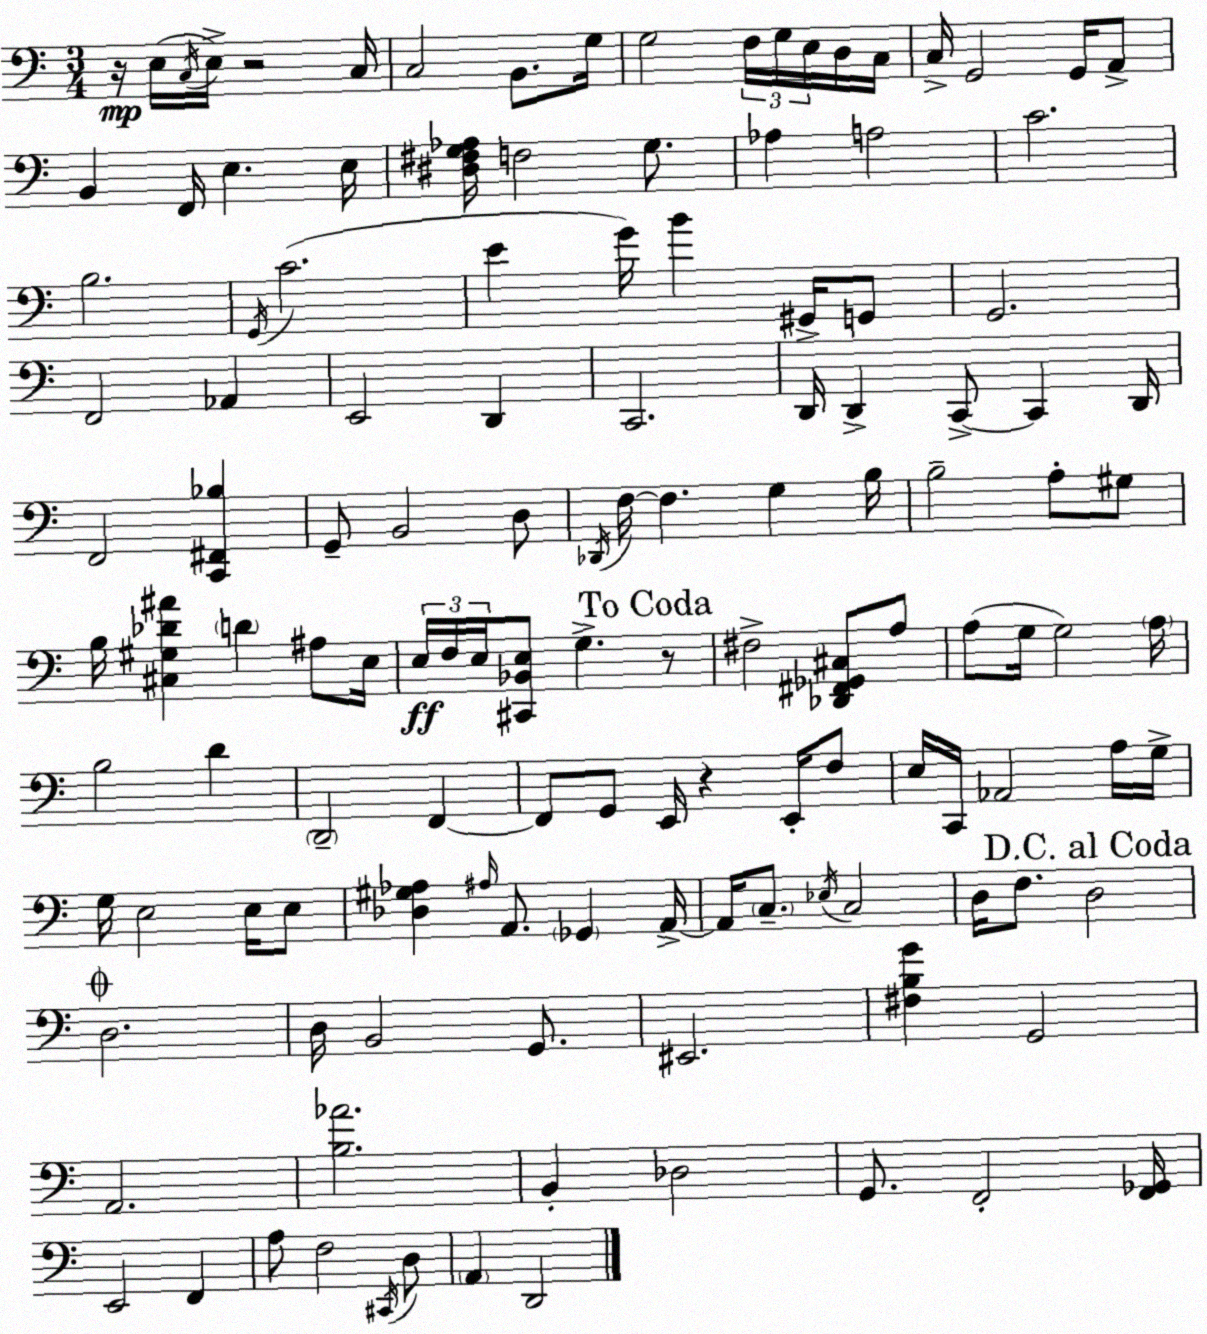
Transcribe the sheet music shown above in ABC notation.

X:1
T:
M:3/4
L:1/8
K:Am clef=bass
!mp!z/2 (E,/2 {/C,/2} !accent!E,/2) z4 C,/2 | C,4 B,,3/2 G,/2 | G,4 (3F,/2 G,/2 E,/2 D,/2 C,/2 | !accent!C,/2 G,,4 G,,/2 !accent!A,, |
B,,2 F,,/2 E,3 E,/2 | [^D,^F,G,_A,]/2 =F,4 G,3/2 | _A,2 =A,4 | C6 |
B,6 | {/G,,/2} (C6 | E2 G/2) B2 !accent!^G,,/2 =G,, | G,,6 |
F,,4 _A,,2 | E,,4 D,,2 | C,,6 | D,,/2 !accent!D,,2 !accent!C,,- C,,2 D,,/2 |
F,,4 [C,,^F,,_B,]2 | !tenuto!G,, B,,4 D, | {/_D,,/2} F,/2- F,3 G,2 B,/2 | !tenuto!B,4 .A, ^G, |
B,/2 [^C,^G,_D^A]2 =D2 ^A, E,/2 | (3!ff!E,/2 F,/2 E,/2 [^C,,_B,,E,] !accent!G,3 z "^To Coda"| !accent!^F,4 [_D,,^F,,_G,,^C,] A, | (A, G,/2 G,4) A,/2 |
B,4 D2 | !tenuto!D,,4 F,,2- | F,, G,, E,,/2 z2 .E,,/2 F, | E,/2 C,,/2 _A,,4 =A,/2 !accent!G,/2 |
G,/2 E,4 E,/2 E, | [_D,^G,_A,]2 {^A,/2} =A,,3/2 _G,,2 !accent!=A,,/2- | A,,/2 !tenuto!C,3/2 {/_E,/2} C,4 | D,/2 F,3/2 D,4 "^D.C. al Coda"|
!coda!D,6 | D,/2 B,,4 G,,3/2 | ^E,,6 | [^F,B,G]2 G,,4 |
A,,6 | [B,_A]6 | .B,,2 _D,4 | G,,3/2 .F,,4 [F,,_G,,]/2 |
E,,4 F,,2 | A, F,4 {/^C,,/2} D, | A,,2 D,,4 |]